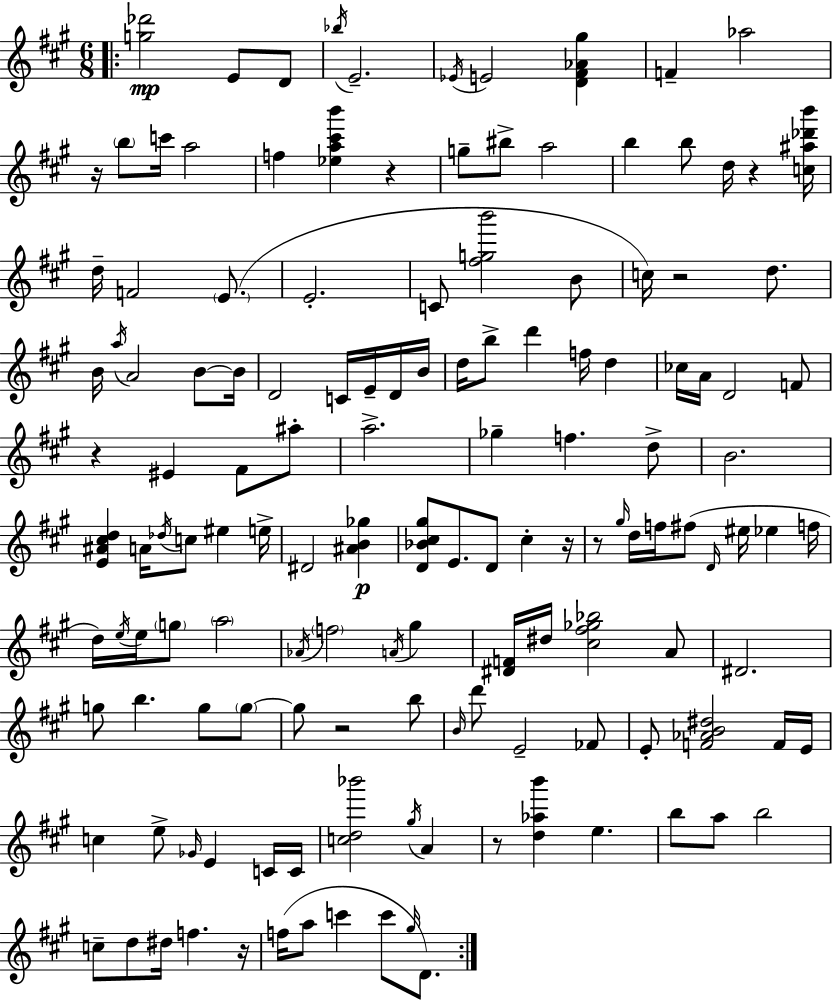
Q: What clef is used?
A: treble